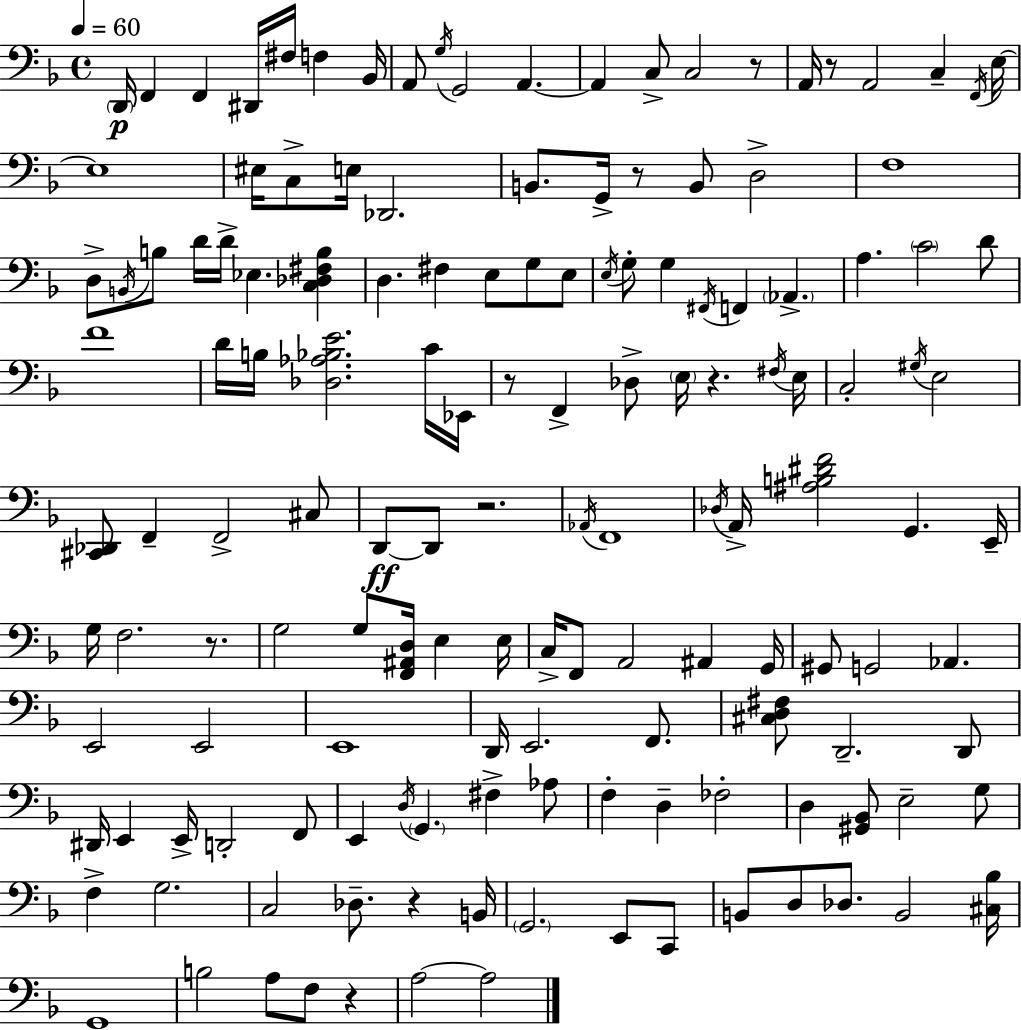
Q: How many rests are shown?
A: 9